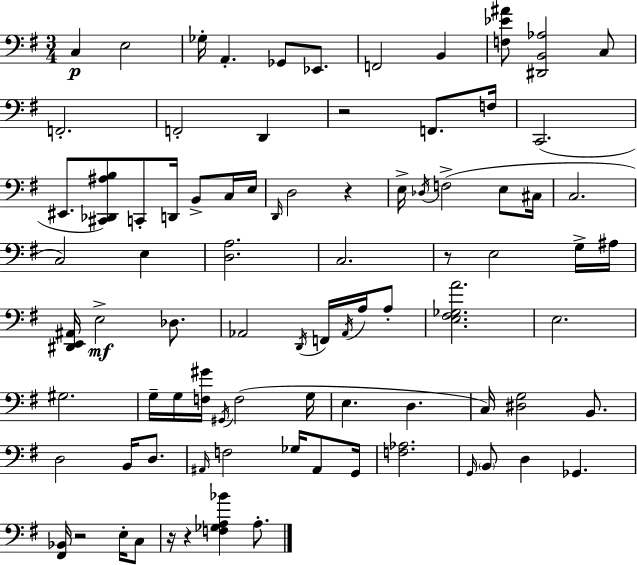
C3/q E3/h Gb3/s A2/q. Gb2/e Eb2/e. F2/h B2/q [F3,Eb4,A#4]/e [D#2,B2,Ab3]/h C3/e F2/h. F2/h D2/q R/h F2/e. F3/s C2/h. E#2/e. [C#2,Db2,A#3,B3]/e C2/e D2/s B2/e C3/s E3/s {D2/s} D3/h R/q E3/s {Db3/s} F3/h E3/e C#3/s C3/h. C3/h E3/q [D3,A3]/h. C3/h. R/e E3/h G3/s A#3/s [D#2,E2,A#2]/s E3/h Db3/e. Ab2/h {D2/s} F2/s {Ab2/s} A3/s A3/e [E3,F#3,Gb3,A4]/h. E3/h. G#3/h. G3/s G3/s [F3,G#4]/s {G#2/s} F3/h G3/s E3/q. D3/q. C3/s [D#3,G3]/h B2/e. D3/h B2/s D3/e. {A#2/s} F3/h Gb3/s A#2/e G2/s [F3,Ab3]/h. {G2/s} B2/e D3/q Gb2/q. [F#2,Bb2]/s R/h E3/s C3/e R/s R/q [F3,Gb3,A3,Bb4]/q A3/e.